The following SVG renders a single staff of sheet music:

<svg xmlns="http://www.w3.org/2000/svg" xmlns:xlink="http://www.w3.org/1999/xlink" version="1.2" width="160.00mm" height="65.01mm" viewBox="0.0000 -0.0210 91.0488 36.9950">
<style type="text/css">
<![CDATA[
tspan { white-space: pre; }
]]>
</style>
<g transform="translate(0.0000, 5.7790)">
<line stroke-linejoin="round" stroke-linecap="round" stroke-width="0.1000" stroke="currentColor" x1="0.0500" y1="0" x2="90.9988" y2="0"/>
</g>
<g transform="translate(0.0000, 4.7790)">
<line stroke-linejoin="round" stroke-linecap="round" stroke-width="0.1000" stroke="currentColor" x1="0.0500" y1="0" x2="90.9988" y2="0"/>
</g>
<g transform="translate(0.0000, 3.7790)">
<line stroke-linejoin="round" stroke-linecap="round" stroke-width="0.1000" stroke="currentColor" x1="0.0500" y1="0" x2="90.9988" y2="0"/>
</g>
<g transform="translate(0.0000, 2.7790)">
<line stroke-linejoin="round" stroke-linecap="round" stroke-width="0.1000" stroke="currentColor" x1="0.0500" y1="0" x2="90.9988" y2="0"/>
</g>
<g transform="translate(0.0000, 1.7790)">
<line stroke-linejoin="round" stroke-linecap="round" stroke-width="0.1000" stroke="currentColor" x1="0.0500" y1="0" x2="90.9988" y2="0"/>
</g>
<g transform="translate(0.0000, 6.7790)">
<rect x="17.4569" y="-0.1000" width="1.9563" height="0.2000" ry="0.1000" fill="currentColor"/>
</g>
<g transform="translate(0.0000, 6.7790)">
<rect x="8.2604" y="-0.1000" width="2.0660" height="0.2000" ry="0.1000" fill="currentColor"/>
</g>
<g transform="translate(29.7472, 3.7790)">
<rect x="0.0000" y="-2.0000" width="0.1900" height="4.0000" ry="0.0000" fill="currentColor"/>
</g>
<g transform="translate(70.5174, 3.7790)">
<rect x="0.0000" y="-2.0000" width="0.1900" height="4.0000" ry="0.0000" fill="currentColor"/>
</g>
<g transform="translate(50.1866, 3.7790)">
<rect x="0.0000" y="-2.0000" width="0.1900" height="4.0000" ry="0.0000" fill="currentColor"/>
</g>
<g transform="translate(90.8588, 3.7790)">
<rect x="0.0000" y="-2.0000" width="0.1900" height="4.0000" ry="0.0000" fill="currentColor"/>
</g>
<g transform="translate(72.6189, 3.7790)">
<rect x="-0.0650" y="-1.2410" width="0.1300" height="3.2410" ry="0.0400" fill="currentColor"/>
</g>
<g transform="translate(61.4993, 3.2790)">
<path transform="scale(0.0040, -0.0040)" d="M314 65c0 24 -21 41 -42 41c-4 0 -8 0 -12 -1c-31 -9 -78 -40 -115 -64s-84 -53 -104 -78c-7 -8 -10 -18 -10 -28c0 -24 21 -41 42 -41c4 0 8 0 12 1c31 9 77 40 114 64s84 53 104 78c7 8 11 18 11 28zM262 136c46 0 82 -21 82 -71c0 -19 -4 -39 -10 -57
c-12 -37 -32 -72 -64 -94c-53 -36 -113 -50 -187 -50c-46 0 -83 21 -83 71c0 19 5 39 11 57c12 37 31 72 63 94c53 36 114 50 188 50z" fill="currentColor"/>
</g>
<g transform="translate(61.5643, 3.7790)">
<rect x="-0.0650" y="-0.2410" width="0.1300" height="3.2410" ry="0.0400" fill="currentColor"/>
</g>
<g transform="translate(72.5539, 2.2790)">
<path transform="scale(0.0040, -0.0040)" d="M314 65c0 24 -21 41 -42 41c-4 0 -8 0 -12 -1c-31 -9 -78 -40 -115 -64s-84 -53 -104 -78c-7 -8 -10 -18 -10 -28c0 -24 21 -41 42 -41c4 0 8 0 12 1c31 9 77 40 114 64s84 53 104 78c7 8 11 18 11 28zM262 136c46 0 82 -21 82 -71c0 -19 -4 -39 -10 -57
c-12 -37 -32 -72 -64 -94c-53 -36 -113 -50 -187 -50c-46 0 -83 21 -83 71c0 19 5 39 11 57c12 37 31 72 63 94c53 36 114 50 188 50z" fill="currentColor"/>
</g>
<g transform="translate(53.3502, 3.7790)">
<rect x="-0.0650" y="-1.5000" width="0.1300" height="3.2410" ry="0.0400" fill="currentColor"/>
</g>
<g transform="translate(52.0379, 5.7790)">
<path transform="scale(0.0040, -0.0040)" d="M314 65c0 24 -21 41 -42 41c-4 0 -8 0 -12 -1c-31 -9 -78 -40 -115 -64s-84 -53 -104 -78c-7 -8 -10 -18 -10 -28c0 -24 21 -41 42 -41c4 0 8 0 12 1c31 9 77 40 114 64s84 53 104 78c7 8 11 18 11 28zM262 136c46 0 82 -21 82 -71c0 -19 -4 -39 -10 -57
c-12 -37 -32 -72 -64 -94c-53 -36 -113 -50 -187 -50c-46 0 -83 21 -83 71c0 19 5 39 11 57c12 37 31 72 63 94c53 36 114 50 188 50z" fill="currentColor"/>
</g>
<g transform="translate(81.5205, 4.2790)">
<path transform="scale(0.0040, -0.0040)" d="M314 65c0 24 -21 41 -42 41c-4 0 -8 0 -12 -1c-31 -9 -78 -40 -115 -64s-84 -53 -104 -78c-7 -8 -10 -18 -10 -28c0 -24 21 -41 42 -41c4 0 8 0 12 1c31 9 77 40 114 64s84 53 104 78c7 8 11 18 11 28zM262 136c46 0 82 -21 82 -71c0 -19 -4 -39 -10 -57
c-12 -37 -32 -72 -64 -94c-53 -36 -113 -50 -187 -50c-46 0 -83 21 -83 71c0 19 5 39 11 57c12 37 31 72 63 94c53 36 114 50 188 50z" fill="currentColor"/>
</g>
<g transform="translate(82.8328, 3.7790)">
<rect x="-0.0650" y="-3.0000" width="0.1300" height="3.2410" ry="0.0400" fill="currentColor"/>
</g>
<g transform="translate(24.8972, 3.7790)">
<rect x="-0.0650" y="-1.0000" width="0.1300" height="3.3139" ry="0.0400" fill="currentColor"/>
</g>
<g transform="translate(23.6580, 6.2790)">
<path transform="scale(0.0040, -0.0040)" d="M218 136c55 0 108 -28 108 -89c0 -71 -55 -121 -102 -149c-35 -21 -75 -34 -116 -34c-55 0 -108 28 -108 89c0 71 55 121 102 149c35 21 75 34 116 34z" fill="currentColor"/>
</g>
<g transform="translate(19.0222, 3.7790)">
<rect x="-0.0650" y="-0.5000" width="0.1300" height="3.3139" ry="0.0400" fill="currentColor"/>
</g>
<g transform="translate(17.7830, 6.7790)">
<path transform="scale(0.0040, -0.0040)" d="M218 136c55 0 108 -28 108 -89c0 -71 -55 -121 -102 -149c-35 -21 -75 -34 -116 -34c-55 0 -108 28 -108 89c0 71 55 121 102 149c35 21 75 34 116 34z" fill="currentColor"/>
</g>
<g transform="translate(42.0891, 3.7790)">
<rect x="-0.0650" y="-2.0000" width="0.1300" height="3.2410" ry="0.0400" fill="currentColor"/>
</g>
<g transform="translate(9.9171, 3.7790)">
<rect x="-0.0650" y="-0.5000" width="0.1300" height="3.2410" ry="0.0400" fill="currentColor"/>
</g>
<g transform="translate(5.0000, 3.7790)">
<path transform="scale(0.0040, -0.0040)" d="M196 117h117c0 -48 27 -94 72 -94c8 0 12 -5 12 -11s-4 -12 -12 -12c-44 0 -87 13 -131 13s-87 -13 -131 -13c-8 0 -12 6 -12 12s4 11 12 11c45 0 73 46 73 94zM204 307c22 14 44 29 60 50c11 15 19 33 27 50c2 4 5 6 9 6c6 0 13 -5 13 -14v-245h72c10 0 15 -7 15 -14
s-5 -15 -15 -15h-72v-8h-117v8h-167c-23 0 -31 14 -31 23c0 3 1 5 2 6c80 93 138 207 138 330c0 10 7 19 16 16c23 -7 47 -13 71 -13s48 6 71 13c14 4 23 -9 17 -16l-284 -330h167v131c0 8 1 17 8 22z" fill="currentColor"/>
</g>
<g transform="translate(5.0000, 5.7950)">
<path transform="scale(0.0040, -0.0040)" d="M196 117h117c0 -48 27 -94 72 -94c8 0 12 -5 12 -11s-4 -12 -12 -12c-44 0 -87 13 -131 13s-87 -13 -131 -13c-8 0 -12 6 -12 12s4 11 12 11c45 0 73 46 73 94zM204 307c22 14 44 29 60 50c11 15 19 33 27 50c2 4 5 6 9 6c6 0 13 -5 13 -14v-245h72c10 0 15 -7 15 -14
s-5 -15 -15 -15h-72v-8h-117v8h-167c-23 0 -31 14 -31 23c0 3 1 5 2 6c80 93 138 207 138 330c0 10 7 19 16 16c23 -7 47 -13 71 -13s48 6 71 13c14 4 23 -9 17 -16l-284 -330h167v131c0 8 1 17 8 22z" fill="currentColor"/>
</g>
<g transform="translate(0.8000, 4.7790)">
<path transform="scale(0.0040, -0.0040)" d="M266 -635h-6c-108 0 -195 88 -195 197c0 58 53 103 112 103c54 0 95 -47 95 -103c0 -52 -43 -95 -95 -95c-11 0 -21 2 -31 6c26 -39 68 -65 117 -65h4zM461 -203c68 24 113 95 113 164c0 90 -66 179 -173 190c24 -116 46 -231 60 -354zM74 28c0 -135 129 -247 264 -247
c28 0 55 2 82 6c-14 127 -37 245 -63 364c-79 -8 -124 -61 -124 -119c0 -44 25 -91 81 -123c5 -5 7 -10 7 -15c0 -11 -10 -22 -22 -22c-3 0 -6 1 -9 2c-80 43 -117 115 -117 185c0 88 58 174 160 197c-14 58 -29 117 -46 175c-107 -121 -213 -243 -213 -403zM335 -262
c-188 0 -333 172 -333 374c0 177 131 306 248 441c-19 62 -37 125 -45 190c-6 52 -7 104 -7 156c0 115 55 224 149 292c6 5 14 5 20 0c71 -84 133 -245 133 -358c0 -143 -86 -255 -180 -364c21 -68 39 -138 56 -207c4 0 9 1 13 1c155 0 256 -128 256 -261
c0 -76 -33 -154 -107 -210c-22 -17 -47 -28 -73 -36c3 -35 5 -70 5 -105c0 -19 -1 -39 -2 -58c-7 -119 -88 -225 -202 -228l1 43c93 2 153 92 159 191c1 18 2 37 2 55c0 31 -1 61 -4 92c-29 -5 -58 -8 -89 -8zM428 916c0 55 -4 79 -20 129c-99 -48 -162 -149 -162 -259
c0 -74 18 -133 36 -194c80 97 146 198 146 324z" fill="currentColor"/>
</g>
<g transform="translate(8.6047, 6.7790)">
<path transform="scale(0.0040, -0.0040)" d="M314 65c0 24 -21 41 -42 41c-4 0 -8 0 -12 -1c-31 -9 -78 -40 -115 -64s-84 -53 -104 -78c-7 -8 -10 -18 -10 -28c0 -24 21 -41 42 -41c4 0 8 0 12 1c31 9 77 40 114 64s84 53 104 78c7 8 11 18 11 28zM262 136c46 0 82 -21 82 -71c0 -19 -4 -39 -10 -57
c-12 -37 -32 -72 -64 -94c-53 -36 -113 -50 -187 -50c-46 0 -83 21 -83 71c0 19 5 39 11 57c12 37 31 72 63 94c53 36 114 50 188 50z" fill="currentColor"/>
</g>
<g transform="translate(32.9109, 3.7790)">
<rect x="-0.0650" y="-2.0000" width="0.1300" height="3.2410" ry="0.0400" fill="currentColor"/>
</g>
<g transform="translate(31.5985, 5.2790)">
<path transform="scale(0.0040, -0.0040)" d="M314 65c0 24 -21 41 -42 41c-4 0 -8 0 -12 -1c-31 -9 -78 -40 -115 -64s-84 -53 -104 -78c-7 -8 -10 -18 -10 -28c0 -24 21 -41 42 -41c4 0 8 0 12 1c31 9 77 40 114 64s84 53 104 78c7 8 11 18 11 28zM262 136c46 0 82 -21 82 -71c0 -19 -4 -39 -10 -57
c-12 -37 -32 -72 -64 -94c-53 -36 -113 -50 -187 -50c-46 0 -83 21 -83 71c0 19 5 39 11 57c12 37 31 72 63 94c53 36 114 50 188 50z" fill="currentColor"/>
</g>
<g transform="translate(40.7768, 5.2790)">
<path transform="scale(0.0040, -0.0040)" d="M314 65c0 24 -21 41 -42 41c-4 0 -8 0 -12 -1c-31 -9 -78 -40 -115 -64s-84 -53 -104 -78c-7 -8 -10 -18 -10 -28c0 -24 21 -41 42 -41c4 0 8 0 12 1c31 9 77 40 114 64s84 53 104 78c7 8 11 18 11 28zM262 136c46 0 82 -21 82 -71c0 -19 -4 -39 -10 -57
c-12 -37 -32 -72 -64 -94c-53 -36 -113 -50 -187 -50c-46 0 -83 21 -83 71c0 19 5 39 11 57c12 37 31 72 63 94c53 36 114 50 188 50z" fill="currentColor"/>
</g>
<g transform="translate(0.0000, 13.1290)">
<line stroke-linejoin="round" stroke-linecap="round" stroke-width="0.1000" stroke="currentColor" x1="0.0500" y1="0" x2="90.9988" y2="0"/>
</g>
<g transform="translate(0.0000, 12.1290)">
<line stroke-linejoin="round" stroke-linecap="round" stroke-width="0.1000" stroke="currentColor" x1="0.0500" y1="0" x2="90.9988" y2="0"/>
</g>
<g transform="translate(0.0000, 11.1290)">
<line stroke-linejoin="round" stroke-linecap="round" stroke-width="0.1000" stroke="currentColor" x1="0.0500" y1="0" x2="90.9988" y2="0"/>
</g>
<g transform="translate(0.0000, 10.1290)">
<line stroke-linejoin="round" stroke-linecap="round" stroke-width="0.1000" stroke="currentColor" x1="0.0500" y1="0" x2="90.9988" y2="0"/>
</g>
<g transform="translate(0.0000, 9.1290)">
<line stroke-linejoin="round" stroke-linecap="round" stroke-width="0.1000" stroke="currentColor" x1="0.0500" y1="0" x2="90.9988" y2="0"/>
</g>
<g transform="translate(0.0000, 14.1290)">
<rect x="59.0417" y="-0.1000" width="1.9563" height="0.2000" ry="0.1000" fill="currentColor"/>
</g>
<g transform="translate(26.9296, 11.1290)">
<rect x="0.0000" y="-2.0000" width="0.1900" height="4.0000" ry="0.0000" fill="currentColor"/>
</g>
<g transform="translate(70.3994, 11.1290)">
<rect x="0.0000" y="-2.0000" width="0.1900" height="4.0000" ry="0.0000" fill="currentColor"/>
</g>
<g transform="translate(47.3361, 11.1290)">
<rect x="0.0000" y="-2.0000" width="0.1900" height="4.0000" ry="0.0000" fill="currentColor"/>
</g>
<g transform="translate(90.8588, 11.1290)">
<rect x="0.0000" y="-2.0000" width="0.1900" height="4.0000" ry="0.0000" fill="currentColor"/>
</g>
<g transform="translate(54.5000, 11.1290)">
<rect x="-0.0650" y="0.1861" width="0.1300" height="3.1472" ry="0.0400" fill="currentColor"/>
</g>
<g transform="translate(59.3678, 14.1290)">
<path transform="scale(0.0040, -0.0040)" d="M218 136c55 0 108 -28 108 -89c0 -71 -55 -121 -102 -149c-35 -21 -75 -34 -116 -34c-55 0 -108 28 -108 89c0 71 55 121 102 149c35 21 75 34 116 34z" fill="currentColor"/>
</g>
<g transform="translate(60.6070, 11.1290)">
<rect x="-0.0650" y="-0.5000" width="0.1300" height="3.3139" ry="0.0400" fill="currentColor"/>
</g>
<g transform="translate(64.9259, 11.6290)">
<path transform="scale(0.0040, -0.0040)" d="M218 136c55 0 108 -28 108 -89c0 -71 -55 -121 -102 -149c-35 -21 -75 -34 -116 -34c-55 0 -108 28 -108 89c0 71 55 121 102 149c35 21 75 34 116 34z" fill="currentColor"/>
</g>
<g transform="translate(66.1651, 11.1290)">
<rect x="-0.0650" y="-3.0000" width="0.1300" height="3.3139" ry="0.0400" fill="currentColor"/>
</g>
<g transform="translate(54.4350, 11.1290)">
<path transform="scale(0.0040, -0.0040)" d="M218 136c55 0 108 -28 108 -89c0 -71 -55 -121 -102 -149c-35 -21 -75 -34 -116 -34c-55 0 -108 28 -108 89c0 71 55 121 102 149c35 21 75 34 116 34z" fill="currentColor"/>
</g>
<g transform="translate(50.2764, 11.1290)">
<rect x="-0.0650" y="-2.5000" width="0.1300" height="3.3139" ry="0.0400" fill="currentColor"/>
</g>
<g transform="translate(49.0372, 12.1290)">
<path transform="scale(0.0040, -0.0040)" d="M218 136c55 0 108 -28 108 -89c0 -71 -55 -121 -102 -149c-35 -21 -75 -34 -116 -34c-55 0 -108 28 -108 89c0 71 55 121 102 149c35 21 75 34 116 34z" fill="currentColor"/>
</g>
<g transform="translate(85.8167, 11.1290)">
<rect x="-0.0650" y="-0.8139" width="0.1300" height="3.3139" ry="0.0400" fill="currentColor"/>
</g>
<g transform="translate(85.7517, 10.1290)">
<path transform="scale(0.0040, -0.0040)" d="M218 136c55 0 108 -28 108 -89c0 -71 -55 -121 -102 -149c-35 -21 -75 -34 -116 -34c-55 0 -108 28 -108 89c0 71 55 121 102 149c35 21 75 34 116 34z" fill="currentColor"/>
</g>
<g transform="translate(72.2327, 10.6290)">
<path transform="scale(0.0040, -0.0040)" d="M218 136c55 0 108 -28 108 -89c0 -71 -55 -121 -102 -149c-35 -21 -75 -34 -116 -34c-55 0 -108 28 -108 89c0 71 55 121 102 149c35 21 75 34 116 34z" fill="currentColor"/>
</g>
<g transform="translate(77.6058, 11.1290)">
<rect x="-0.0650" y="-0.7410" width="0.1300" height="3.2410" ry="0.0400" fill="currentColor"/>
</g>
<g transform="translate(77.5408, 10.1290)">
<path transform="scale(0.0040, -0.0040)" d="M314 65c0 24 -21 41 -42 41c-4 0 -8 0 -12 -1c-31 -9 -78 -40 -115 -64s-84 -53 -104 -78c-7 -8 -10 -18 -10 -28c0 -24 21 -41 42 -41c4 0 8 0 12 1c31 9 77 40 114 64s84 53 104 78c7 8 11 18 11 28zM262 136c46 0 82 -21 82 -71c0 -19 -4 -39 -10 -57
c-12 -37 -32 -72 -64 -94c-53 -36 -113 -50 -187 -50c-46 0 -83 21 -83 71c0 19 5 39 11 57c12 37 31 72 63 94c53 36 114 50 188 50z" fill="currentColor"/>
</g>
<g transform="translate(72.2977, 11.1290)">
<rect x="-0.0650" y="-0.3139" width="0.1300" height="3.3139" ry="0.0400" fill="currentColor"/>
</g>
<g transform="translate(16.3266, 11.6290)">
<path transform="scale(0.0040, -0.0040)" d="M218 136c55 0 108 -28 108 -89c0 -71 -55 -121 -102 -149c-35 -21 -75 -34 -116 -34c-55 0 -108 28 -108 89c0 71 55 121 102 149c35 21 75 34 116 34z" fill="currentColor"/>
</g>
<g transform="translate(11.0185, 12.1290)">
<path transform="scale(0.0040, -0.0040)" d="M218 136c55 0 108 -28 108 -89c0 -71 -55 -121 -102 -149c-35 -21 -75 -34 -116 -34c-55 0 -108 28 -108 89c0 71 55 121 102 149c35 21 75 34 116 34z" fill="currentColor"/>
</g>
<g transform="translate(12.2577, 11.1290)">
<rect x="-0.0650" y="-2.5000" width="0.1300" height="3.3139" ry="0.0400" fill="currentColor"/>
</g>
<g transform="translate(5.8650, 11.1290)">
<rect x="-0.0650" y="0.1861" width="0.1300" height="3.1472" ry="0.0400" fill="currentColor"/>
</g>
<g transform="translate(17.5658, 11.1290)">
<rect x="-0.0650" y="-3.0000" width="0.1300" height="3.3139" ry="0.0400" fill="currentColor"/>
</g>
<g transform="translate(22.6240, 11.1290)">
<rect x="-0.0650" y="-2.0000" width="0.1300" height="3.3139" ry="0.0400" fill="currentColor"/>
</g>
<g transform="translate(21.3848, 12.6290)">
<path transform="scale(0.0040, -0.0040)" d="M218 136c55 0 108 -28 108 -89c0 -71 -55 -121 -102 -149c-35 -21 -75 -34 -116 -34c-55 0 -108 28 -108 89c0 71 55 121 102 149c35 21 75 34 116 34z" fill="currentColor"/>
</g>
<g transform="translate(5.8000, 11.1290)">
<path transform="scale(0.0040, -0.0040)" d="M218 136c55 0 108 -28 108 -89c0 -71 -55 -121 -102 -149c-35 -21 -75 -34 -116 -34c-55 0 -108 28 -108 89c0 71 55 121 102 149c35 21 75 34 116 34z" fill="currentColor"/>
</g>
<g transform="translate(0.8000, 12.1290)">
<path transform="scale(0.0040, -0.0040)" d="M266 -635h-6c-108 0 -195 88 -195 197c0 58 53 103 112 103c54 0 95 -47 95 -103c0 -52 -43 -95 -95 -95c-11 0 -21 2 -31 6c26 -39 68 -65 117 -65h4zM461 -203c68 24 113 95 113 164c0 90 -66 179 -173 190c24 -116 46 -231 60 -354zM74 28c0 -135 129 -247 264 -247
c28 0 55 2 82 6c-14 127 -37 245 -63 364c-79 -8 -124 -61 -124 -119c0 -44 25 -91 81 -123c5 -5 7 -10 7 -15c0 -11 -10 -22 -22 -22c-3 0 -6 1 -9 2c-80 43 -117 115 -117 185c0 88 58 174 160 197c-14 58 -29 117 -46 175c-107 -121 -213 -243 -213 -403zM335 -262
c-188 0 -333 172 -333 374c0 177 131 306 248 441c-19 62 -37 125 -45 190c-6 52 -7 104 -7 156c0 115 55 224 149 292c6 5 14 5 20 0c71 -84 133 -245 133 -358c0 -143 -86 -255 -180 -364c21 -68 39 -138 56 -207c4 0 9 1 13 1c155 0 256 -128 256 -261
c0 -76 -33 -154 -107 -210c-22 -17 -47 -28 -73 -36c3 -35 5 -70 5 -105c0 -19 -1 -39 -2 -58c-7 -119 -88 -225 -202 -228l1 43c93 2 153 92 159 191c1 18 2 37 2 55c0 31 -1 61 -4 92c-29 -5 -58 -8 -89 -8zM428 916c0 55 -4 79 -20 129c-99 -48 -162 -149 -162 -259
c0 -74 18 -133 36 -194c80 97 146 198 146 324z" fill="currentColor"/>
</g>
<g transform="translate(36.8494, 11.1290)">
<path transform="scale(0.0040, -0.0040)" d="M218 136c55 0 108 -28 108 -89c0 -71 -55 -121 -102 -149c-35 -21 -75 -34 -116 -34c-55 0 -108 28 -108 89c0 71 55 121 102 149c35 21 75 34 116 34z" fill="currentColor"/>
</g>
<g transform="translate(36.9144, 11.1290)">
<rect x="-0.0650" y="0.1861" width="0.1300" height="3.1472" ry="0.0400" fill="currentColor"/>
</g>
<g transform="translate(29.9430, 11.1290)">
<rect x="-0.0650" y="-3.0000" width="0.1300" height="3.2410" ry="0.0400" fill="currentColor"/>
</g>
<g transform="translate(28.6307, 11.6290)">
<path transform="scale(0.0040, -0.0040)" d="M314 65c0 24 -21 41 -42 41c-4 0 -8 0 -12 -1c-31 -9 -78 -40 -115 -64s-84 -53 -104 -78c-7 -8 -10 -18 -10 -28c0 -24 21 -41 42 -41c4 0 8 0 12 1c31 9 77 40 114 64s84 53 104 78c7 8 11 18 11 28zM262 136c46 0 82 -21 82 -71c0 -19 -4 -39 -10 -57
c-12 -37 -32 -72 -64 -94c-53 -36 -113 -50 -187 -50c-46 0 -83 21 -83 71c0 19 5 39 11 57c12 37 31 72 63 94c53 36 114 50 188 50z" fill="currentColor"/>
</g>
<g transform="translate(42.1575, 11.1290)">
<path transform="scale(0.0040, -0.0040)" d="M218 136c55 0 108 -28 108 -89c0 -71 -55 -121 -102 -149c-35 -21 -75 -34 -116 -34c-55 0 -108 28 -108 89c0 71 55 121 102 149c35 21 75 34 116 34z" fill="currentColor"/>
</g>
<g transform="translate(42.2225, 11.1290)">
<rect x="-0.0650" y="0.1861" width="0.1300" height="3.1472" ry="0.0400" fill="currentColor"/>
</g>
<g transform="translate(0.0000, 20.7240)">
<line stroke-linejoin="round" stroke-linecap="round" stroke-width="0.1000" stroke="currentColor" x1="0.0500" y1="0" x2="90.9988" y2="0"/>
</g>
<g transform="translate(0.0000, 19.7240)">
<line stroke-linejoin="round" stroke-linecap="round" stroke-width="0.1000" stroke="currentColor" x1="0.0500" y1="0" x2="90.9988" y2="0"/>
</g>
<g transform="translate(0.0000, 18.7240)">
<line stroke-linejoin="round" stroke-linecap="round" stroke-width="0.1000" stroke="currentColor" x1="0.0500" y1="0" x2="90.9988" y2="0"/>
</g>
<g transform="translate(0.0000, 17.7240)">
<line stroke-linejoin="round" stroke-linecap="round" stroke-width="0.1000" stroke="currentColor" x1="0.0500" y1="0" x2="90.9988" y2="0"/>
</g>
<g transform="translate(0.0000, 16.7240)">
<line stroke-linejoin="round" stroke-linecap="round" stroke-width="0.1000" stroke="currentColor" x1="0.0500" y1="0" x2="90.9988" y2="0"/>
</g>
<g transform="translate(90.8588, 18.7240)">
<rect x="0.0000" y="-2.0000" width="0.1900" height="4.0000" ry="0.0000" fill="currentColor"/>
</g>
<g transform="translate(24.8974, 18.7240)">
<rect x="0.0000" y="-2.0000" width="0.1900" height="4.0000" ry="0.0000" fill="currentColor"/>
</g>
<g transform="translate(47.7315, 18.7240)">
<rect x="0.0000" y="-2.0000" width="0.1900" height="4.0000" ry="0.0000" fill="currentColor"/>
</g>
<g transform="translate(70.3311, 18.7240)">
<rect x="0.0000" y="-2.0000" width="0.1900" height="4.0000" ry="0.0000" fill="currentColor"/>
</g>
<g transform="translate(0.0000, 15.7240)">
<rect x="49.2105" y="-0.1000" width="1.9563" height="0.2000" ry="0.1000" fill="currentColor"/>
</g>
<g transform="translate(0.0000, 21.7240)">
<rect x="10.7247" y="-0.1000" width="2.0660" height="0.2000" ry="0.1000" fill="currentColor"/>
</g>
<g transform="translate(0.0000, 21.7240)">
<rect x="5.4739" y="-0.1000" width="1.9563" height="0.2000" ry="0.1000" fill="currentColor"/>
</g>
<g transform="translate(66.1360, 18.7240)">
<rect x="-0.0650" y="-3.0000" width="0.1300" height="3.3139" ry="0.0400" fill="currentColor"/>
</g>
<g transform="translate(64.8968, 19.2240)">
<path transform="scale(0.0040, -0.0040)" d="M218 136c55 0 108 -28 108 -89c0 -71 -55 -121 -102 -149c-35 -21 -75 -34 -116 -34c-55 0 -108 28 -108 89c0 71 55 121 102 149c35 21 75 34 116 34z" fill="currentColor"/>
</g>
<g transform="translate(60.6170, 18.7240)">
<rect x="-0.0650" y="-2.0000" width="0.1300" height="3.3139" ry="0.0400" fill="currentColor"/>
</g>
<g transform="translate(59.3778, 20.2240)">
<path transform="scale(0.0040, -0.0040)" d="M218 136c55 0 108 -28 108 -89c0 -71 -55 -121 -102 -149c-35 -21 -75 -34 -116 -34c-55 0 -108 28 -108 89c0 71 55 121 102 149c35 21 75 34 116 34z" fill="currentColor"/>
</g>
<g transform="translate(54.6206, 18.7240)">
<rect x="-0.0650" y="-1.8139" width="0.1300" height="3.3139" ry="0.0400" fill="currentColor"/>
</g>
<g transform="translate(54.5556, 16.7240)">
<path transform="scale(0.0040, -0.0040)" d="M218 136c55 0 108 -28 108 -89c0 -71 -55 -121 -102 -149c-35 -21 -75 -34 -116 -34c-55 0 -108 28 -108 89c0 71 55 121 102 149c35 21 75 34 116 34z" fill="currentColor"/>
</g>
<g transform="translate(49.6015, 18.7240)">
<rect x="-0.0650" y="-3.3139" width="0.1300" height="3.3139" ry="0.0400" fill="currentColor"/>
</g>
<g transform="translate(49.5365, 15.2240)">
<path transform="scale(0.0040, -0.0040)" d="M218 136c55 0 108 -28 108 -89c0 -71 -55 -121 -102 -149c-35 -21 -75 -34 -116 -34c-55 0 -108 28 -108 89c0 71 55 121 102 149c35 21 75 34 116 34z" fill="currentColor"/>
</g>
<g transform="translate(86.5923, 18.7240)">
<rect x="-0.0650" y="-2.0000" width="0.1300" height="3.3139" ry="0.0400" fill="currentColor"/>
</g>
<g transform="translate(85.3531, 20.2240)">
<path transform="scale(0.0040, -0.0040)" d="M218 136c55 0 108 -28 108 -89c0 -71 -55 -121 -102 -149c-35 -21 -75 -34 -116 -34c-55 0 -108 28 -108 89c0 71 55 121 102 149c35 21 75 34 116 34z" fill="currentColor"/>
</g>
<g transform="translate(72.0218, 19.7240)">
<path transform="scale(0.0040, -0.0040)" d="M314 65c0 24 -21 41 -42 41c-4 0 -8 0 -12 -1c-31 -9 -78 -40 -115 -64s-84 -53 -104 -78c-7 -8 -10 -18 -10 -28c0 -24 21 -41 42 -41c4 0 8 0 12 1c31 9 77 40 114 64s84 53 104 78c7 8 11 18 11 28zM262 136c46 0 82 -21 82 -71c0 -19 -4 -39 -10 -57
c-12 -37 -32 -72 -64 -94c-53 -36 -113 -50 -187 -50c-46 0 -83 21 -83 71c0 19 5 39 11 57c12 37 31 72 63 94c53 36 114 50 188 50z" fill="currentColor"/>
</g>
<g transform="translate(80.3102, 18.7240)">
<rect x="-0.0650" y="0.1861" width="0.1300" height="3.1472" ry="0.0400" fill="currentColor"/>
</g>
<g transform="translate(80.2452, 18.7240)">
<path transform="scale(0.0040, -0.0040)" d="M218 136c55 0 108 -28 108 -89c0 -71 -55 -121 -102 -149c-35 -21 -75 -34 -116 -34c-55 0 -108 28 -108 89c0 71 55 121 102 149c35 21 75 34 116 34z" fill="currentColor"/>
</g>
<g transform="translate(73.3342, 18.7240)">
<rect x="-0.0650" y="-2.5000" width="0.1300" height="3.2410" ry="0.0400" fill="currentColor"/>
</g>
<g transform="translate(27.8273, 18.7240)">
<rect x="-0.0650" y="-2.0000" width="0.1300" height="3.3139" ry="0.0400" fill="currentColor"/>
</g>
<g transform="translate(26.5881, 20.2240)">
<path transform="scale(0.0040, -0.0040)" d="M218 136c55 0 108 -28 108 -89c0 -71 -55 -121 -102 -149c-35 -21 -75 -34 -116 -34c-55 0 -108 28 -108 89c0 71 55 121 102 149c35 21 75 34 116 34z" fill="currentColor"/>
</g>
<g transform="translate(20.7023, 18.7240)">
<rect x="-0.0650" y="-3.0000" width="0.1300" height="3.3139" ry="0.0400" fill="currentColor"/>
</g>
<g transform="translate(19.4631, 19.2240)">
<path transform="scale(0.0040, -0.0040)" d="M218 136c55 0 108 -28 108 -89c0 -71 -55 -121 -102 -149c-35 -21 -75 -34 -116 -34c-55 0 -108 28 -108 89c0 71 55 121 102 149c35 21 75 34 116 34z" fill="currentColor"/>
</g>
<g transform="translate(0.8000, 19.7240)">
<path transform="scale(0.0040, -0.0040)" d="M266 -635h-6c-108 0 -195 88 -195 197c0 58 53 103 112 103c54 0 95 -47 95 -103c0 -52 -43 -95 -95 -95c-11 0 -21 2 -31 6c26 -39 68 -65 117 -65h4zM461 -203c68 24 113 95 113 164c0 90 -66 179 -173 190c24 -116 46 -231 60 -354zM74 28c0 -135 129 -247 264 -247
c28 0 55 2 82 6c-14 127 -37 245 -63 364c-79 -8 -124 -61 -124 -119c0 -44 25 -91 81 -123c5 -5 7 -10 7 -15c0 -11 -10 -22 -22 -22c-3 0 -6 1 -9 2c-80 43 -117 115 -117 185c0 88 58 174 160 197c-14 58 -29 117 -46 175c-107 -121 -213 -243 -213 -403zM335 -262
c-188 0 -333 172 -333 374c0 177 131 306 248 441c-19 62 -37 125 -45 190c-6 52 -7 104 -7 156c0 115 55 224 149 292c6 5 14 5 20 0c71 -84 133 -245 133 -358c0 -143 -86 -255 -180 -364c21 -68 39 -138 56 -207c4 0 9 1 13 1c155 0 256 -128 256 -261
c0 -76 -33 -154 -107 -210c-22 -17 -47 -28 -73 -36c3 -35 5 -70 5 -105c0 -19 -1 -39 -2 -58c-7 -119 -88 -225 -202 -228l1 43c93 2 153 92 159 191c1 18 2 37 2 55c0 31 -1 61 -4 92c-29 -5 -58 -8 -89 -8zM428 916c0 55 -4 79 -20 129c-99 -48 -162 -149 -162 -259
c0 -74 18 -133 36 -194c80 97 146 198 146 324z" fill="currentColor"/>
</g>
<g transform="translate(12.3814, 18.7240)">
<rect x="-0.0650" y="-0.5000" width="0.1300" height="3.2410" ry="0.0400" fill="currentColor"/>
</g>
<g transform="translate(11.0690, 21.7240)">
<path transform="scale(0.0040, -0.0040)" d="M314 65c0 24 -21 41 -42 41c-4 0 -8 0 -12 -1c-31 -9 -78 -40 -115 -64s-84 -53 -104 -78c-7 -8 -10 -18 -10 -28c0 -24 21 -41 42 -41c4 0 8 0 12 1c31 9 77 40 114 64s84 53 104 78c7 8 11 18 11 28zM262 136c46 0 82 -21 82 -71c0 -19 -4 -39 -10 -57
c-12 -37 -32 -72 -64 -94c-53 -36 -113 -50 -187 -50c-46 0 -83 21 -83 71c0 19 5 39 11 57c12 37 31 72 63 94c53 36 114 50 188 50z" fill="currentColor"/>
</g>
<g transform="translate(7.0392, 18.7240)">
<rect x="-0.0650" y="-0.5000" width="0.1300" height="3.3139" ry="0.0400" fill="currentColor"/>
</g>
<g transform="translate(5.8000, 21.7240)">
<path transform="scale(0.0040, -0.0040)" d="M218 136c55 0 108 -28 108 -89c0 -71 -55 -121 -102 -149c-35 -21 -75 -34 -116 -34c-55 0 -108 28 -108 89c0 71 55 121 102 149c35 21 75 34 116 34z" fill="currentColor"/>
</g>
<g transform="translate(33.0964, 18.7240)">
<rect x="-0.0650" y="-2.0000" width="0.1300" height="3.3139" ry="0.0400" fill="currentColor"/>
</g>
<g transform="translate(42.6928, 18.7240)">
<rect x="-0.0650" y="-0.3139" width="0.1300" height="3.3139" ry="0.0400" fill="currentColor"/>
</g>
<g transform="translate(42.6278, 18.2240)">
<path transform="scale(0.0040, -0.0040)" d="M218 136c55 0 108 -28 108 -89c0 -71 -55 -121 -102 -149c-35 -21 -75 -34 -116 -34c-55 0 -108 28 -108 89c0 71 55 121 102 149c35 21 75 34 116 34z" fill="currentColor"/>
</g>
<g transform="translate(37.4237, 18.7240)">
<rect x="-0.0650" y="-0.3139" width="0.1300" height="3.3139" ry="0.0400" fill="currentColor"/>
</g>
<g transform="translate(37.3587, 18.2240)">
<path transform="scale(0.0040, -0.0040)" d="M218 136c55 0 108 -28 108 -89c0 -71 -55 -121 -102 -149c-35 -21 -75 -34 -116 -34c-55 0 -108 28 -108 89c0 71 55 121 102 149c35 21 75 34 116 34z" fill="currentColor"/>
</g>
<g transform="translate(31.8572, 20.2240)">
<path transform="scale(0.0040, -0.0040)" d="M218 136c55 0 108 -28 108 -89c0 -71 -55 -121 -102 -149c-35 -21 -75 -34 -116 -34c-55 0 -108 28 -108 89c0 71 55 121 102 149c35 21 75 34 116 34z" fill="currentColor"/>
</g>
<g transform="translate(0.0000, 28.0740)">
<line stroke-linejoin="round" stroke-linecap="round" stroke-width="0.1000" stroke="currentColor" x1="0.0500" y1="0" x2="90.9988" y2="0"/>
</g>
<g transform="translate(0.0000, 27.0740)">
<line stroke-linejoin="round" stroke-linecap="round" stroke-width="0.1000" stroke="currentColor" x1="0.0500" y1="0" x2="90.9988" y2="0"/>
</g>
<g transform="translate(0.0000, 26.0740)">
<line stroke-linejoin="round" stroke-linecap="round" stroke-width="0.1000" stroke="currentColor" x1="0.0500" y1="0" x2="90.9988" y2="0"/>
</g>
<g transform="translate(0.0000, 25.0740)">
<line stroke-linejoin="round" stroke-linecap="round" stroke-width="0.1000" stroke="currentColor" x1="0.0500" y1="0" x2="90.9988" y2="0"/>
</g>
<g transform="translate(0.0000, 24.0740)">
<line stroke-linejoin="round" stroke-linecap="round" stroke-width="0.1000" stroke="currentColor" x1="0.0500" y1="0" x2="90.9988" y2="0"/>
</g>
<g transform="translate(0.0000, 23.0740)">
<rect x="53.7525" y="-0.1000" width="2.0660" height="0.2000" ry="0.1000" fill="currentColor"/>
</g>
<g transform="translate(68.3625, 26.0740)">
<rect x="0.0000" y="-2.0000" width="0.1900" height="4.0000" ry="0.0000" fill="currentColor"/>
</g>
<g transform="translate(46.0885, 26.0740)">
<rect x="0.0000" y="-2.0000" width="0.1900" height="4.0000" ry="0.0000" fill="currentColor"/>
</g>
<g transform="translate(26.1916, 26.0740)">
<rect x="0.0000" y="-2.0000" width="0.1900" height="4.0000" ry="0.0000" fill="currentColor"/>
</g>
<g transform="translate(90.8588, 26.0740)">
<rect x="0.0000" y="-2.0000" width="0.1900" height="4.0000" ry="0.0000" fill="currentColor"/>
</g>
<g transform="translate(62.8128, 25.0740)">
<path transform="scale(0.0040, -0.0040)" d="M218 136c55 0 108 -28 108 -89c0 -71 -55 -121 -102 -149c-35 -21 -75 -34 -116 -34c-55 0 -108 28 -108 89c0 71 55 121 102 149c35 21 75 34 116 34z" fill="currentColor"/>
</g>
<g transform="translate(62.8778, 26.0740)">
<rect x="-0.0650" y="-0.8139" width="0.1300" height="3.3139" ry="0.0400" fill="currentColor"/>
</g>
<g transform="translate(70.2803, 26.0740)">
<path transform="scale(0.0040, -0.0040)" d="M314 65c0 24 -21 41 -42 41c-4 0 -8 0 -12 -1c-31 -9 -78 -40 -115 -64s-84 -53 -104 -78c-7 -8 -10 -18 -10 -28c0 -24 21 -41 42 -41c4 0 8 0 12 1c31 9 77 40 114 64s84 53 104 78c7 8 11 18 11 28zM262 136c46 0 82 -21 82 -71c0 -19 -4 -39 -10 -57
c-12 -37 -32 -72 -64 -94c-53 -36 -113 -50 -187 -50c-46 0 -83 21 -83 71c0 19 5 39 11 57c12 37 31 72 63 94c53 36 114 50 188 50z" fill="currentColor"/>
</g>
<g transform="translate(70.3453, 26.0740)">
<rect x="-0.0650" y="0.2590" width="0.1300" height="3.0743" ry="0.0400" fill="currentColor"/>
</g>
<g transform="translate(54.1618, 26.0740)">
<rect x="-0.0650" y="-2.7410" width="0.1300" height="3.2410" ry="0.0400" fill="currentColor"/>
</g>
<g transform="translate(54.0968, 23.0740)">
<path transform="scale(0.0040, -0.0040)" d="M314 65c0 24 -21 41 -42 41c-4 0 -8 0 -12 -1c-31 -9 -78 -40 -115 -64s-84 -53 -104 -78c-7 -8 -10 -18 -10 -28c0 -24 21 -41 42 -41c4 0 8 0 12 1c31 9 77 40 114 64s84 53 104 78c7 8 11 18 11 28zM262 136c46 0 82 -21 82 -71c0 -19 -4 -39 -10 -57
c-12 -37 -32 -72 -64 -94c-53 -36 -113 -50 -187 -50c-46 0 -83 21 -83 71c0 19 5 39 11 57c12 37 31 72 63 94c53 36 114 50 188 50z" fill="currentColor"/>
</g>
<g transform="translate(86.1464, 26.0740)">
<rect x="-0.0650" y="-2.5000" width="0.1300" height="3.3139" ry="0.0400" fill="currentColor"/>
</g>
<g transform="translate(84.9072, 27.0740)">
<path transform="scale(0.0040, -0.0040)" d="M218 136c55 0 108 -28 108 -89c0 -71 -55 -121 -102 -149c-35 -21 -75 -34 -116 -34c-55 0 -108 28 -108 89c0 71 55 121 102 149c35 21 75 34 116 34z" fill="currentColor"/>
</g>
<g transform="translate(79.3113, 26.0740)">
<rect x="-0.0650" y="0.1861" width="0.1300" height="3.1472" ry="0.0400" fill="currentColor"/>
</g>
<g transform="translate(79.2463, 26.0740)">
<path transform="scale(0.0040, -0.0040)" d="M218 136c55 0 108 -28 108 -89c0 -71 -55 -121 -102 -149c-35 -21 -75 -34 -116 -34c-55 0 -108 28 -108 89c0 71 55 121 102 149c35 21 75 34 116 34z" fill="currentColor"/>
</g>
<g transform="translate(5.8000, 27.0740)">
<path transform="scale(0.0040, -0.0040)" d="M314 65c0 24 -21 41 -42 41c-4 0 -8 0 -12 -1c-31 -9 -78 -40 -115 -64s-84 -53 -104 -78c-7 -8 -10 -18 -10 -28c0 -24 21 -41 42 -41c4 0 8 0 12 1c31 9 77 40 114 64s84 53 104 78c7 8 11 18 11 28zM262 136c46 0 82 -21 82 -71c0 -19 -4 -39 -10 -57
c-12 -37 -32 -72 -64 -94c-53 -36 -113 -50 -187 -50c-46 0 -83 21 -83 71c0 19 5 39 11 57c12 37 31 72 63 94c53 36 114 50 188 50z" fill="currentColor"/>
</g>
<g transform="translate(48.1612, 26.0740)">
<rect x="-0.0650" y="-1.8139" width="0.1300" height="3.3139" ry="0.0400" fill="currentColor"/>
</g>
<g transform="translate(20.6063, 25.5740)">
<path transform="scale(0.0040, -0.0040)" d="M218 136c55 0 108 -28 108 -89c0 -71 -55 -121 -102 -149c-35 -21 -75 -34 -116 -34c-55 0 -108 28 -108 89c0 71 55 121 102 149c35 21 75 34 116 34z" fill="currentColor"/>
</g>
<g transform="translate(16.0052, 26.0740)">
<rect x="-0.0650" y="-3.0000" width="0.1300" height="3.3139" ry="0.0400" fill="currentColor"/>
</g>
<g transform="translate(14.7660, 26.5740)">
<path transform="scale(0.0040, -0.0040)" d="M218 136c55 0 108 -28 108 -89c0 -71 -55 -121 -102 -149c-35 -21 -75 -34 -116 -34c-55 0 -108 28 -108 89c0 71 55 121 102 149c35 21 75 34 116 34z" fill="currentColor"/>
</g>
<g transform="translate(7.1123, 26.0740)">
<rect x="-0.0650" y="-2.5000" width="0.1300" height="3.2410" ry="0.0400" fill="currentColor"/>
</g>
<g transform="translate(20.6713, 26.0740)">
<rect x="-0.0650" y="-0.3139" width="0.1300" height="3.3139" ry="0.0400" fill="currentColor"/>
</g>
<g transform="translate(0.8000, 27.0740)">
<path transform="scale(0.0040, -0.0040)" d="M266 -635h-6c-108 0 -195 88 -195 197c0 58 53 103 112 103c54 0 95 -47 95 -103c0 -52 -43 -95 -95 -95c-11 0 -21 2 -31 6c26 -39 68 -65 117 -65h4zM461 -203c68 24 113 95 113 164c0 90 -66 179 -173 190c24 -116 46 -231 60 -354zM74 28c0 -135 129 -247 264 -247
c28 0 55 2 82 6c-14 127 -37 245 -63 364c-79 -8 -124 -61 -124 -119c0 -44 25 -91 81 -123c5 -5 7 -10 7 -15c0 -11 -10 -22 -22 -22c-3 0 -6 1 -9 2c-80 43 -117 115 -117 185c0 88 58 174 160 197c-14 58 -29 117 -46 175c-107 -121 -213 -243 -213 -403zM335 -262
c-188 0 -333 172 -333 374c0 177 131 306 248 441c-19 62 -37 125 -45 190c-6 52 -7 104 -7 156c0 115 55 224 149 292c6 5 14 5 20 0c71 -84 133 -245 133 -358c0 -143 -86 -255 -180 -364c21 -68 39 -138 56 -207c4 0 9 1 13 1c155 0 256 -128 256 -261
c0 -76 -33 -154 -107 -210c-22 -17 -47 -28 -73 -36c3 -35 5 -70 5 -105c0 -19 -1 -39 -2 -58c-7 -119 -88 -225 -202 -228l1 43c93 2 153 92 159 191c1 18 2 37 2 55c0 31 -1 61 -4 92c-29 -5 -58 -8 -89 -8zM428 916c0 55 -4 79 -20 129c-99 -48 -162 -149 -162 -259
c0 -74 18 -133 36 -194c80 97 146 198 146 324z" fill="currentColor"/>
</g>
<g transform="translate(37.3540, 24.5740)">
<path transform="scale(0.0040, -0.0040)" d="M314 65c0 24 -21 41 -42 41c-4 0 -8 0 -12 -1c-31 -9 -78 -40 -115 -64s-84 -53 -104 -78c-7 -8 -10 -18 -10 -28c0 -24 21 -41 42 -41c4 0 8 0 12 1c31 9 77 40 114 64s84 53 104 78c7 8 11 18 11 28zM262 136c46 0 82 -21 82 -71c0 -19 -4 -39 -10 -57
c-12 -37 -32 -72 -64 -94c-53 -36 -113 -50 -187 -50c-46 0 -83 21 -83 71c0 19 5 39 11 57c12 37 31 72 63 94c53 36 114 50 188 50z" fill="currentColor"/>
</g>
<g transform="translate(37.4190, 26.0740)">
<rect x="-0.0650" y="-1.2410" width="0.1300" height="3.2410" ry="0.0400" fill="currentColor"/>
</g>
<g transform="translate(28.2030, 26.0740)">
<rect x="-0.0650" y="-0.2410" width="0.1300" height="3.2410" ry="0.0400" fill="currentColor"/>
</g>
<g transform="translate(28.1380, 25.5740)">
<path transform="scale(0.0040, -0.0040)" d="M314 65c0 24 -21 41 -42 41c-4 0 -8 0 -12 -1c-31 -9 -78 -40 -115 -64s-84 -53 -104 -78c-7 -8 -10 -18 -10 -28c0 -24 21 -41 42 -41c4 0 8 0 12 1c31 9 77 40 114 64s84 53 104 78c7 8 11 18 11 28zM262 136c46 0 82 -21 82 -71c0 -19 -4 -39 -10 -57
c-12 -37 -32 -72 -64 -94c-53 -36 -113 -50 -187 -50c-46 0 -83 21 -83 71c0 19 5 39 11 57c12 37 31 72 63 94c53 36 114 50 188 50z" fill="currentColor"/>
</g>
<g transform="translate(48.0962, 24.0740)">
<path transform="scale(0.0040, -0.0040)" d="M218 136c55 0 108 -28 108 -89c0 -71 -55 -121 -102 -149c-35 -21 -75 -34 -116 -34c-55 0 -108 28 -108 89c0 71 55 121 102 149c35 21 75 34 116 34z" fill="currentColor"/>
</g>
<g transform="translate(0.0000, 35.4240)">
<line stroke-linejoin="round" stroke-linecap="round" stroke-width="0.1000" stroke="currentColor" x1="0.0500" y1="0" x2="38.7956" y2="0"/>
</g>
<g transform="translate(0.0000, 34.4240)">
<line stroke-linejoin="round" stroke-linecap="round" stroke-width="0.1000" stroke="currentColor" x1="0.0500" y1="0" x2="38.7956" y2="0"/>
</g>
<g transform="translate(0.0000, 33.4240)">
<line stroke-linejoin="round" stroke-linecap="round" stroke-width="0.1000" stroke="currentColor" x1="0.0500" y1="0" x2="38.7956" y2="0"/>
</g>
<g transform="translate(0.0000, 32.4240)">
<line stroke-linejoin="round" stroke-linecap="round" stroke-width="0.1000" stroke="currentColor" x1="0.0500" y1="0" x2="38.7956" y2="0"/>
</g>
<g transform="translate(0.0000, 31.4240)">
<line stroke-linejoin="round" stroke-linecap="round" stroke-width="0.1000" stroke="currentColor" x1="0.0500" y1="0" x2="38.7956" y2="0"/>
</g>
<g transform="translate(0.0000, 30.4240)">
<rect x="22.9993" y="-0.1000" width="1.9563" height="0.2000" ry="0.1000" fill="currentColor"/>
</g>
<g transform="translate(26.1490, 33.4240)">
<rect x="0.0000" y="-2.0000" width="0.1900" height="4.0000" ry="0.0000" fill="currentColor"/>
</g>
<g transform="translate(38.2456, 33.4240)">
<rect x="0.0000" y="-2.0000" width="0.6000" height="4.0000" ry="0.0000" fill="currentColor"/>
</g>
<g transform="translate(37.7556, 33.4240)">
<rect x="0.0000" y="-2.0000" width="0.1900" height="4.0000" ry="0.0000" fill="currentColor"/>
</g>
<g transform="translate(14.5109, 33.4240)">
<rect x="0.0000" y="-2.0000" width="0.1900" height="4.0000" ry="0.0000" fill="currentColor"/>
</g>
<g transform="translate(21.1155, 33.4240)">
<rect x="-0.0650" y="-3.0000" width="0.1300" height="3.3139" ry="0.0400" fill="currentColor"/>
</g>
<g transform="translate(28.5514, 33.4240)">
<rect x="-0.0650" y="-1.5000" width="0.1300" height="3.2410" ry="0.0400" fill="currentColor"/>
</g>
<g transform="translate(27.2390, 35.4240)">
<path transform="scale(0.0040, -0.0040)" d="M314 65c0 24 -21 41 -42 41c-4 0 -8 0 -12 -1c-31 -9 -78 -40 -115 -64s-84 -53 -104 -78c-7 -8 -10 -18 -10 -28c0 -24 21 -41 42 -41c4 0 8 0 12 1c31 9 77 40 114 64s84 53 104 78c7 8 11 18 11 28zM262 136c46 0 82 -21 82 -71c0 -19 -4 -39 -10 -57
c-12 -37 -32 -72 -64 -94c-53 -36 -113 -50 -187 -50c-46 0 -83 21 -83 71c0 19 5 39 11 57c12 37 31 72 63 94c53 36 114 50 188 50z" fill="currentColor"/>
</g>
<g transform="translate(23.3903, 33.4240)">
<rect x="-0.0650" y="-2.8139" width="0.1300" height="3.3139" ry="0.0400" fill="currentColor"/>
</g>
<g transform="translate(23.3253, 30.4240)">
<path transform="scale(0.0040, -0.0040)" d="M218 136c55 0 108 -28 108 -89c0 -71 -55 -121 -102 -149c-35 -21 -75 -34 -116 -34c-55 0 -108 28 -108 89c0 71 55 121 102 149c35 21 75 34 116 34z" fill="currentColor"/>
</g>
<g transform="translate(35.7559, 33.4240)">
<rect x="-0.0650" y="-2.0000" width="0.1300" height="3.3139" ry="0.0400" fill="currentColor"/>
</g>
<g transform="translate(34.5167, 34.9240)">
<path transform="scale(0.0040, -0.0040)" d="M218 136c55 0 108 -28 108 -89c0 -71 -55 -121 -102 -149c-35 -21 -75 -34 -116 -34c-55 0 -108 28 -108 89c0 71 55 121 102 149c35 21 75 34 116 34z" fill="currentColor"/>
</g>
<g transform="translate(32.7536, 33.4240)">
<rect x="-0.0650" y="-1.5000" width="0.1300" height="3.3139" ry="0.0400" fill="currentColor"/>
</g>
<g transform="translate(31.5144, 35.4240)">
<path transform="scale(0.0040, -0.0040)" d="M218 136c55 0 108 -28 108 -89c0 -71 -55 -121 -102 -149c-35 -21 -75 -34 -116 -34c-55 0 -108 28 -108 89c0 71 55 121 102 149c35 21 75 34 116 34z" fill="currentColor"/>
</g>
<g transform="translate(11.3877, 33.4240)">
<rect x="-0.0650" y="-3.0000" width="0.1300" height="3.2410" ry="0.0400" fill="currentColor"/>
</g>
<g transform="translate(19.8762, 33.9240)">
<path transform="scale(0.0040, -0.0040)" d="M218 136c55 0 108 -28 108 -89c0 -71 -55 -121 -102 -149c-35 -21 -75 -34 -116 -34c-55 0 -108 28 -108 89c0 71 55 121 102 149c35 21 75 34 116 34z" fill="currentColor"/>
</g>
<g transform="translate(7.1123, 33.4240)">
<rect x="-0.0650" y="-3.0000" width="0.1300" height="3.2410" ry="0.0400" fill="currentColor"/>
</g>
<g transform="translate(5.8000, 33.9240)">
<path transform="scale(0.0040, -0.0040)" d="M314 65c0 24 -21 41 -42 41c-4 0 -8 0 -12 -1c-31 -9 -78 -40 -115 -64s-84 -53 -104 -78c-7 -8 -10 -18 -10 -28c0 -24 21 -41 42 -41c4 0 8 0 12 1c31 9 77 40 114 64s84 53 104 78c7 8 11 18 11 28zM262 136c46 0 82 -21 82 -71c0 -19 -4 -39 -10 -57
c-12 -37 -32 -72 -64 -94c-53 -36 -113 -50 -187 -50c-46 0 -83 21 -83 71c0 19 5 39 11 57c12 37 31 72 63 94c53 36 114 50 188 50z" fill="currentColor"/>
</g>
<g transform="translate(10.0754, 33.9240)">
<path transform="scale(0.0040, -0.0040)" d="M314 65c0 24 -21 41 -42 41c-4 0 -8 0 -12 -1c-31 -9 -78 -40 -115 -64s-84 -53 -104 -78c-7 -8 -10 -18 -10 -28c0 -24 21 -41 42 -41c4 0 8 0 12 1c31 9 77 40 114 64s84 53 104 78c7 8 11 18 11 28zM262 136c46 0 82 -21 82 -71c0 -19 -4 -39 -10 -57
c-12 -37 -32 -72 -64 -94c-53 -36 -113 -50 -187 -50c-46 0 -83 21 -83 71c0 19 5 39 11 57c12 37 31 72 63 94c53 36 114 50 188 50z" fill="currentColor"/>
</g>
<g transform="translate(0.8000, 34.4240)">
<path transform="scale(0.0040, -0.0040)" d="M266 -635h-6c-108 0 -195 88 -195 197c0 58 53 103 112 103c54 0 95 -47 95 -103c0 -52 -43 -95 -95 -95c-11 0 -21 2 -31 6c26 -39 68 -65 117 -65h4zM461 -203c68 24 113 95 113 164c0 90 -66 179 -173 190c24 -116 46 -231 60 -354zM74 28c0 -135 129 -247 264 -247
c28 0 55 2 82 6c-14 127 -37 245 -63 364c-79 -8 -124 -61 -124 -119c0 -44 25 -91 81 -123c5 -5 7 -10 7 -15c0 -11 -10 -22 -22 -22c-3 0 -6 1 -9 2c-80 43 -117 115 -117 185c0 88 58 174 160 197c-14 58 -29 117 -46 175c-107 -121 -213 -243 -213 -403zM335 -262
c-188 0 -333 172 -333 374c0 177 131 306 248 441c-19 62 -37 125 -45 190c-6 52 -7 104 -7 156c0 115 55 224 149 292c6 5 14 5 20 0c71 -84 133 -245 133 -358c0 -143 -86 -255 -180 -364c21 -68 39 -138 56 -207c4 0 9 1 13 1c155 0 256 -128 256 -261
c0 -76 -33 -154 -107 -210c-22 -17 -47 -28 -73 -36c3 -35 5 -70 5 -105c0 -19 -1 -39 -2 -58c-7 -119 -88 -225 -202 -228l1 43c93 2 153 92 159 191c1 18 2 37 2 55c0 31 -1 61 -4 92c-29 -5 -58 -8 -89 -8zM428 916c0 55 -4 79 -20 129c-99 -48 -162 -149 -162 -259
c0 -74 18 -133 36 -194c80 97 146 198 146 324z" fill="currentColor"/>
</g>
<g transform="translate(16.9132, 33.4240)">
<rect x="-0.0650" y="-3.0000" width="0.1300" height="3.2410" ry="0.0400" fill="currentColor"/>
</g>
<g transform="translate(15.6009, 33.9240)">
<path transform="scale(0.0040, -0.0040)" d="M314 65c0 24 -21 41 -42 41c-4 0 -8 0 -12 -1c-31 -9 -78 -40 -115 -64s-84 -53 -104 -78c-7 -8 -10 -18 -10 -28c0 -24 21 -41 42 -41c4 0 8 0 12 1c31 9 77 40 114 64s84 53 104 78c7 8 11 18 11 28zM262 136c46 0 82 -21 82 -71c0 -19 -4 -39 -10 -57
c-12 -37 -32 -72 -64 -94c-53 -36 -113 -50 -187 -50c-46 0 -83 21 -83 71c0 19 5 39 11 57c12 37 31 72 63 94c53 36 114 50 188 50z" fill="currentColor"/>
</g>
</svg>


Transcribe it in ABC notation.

X:1
T:
M:4/4
L:1/8
K:C
C4 C2 D2 | F4 F4 | E4 c4 | e4 A4 |
B2 G2 A2 F2 | A4 B2 B2 | G2 B2 C2 A2 | c2 d4 d2 |
C2 C4 A2 | F2 F2 c2 c2 | b2 f2 F2 A2 | G4 B2 F2 |
G4 A2 c2 | c4 e4 | f2 a4 d2 | B4 B2 G2 |
A4 A4 | A4 A2 a2 | E4 E2 F2 |]